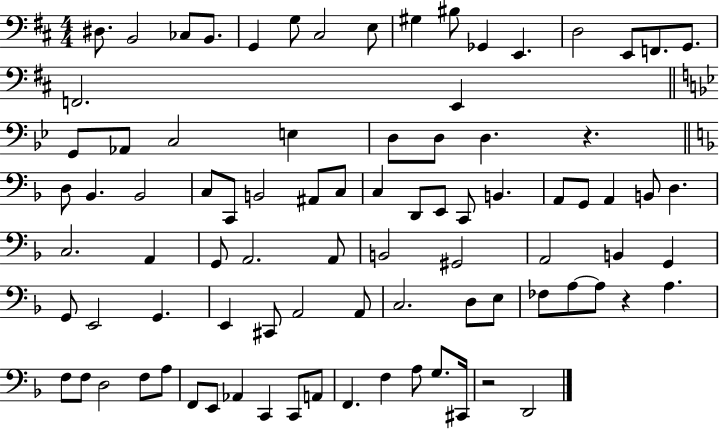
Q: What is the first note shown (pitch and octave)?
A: D#3